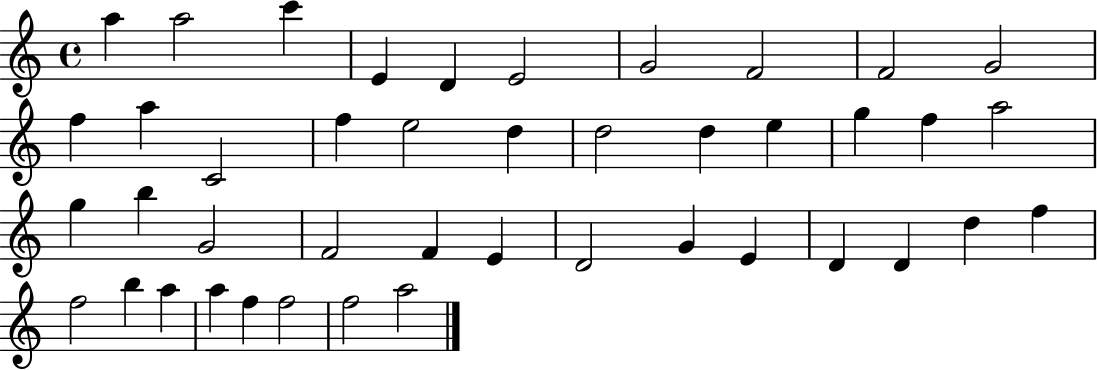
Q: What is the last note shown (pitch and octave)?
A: A5